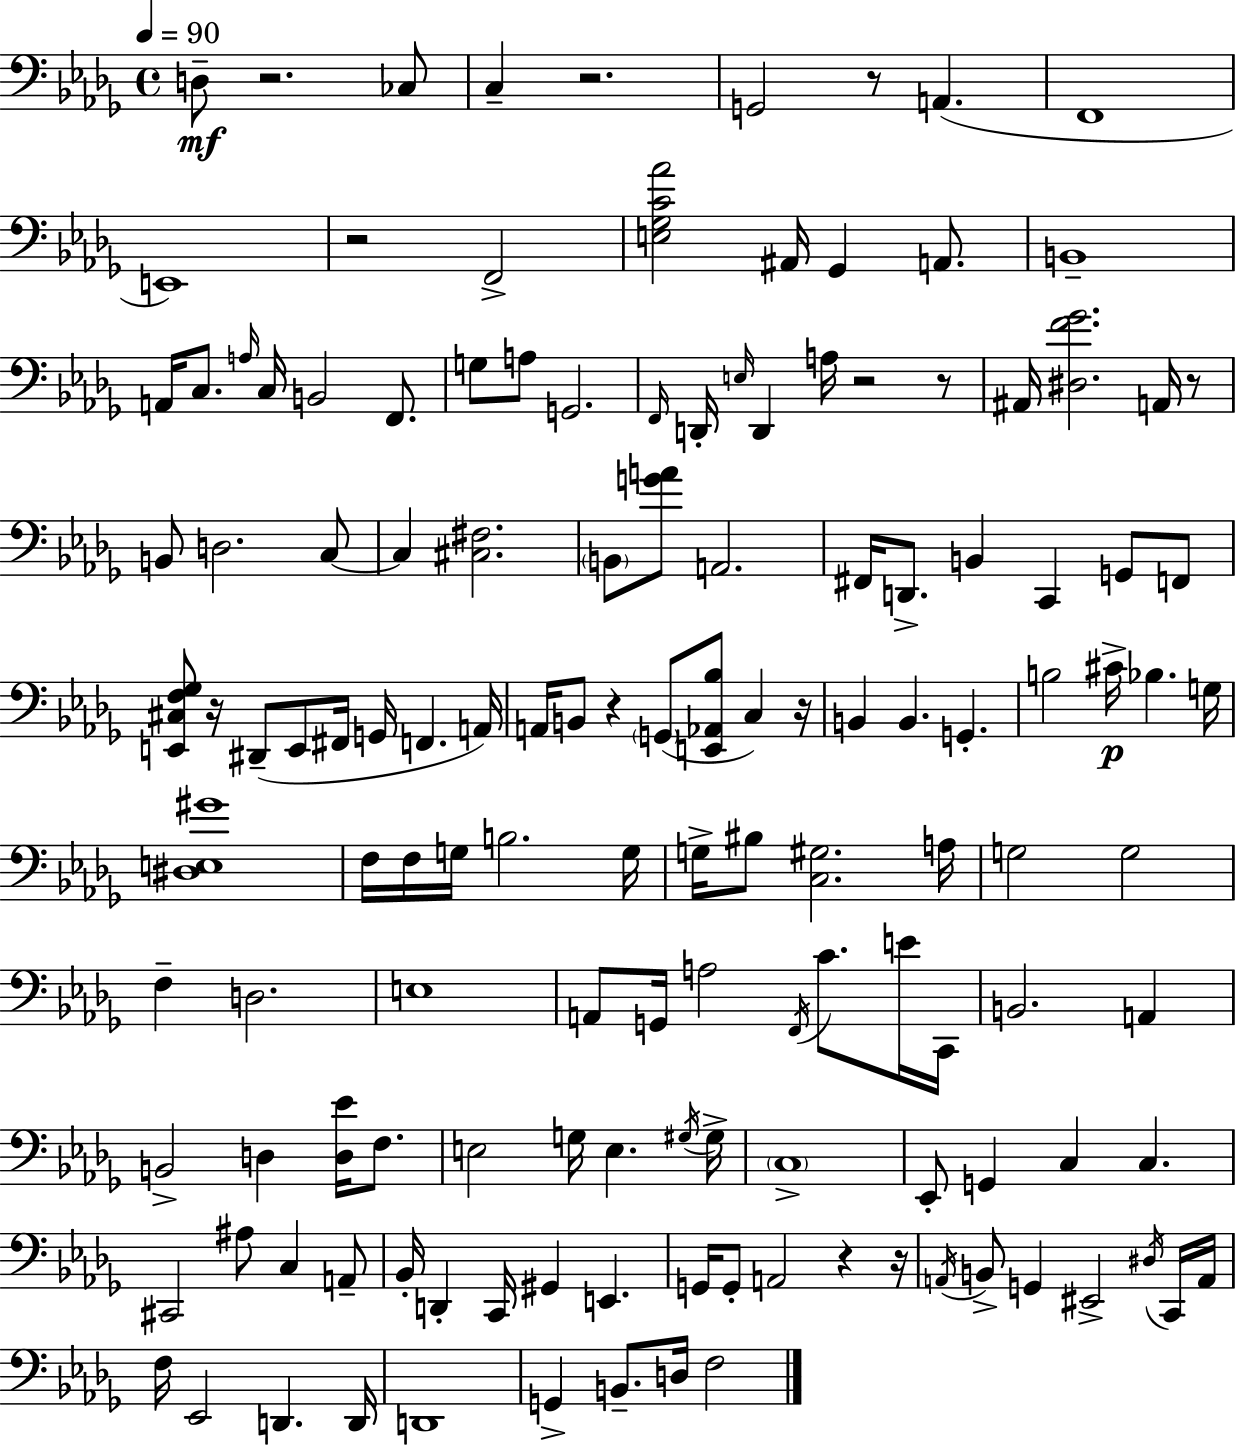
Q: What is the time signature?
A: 4/4